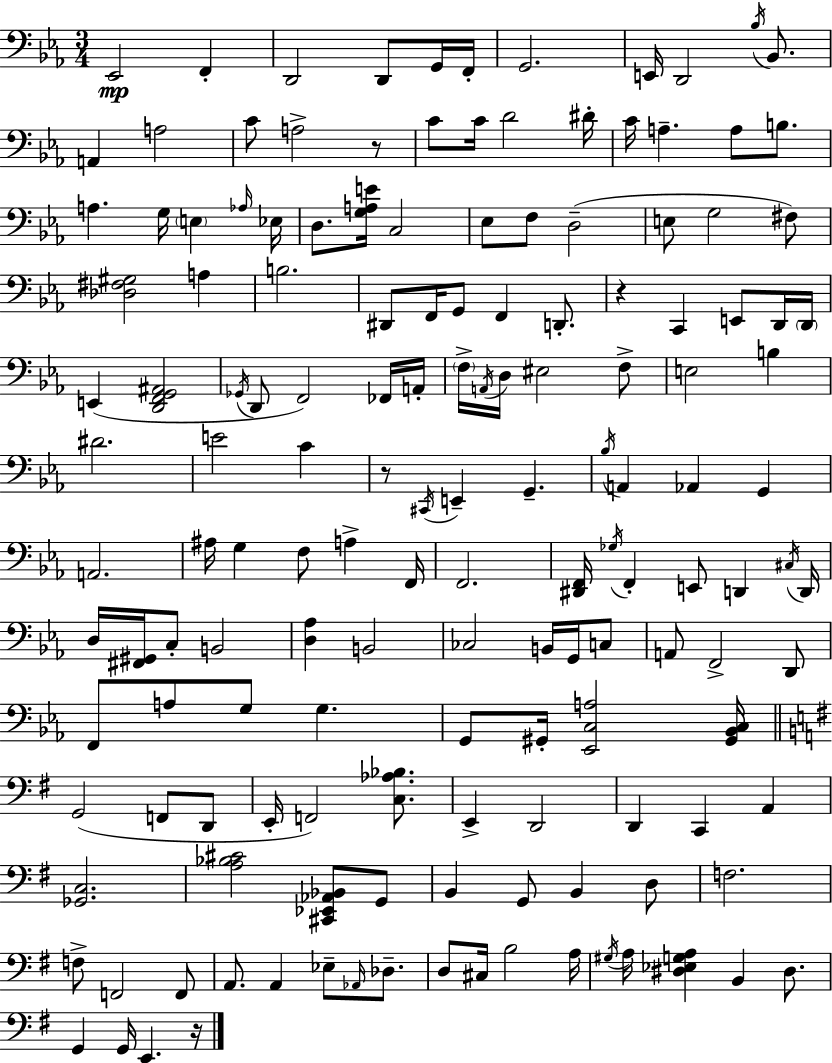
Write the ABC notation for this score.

X:1
T:
M:3/4
L:1/8
K:Eb clef=bass
!mp!E,,4 .F,,2 | D,,4 D,, G,,/2 .F,,/2 | G,,6 | =E,,/2 D,,4 {/B,/2} B,,3/2 |
=A,,2 =A,4 | C !accent!=A,4 z | C C/2 D4 .^D/2 | C/2 !tenuto!=A,3 =A, =B,3/2 |
=A,3 G,/2 =E,2 {_A,/2} _E,/2 | D,3/2 [G,=A,=E]/2 C,4 | E, F, (!tenuto!D,4 | =E, G,4 ^F,) |
[_D,^F,^G,]4 =A,2 | =B,6 | ^D,, F,,/2 G,, F,,2 .=D,,3/2 | z2 C,,2 =E,, D,,/2 D,,/2 |
(=E,,2 [D,,F,,G,,^A,,]4 | {/_G,,/2} D,, F,,4) _F,,/2 .=A,,/2 | !accent!F,/2 {/=A,,/2} D,/2 ^E,4 !accent!F, | =E,4 =B,2 |
^D6 | =E4 C2 | z {/^C,,/2} !tenuto!=E,,2 !tenuto!G,,3 | {/B,/2} =A,,2 _A,,2 G,,2 |
=A,,6 | ^A,/2 G,2 F, !accent!=A,2 F,,/2 | F,,6 | [^D,,F,,]/2 {/_G,/2} .F,,2 =E,, =D,,2 {/^C,/2} =D,,/2 |
D,/2 [^F,,^G,,]/2 .C, =B,,4 | [D,A,]2 =B,,4 | _C,4 =B,,/2 G,,/2 =C, | =A,, !accent!F,,4 D,, |
F,, =A, G, G,3 | G,, .^G,,/2 [E,,C,=A,]4 [^G,,B,,C,]/2 ||
K:Em clef=bass
(G,,4 =F,, D,, | .E,,/2 =F,,4) [C,_A,_B,]3/2 | !accent!E,,2 D,,4 | D,,2 C,,2 A,,2 |
[_G,,C,]6 | [A,_B,^C]4 [^C,,_E,,_A,,_B,,] G,, | B,,2 G,, B,,2 D, | =F,6 |
!accent!=F, =F,,4 =F,, | A,,3/2 A,,2 !tenuto!_E, {_A,,/2} !tenuto!_D,3/2 | D, ^C,/2 B,4 A,/2 | {/^G,/2} A,/2 [^D,_E,=G,A,]2 B,,2 ^D,3/2 |
G,,2 G,,/2 E,,3 z/2 |]